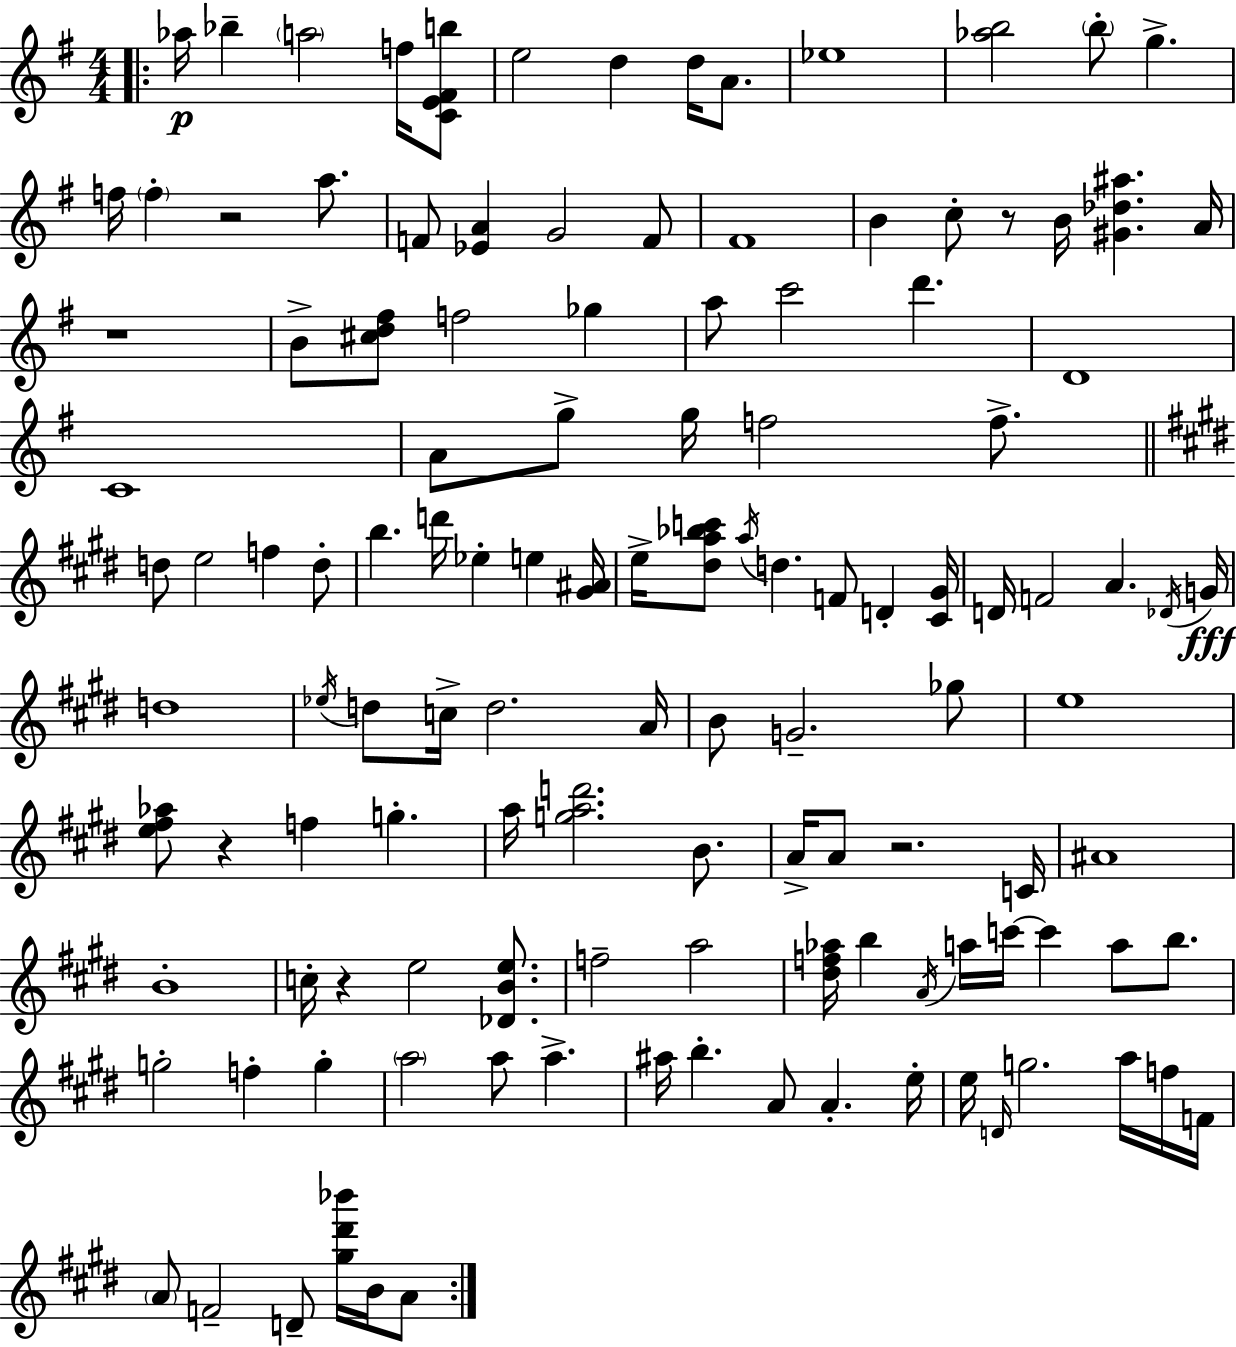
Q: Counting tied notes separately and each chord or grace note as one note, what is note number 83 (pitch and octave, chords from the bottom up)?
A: C5